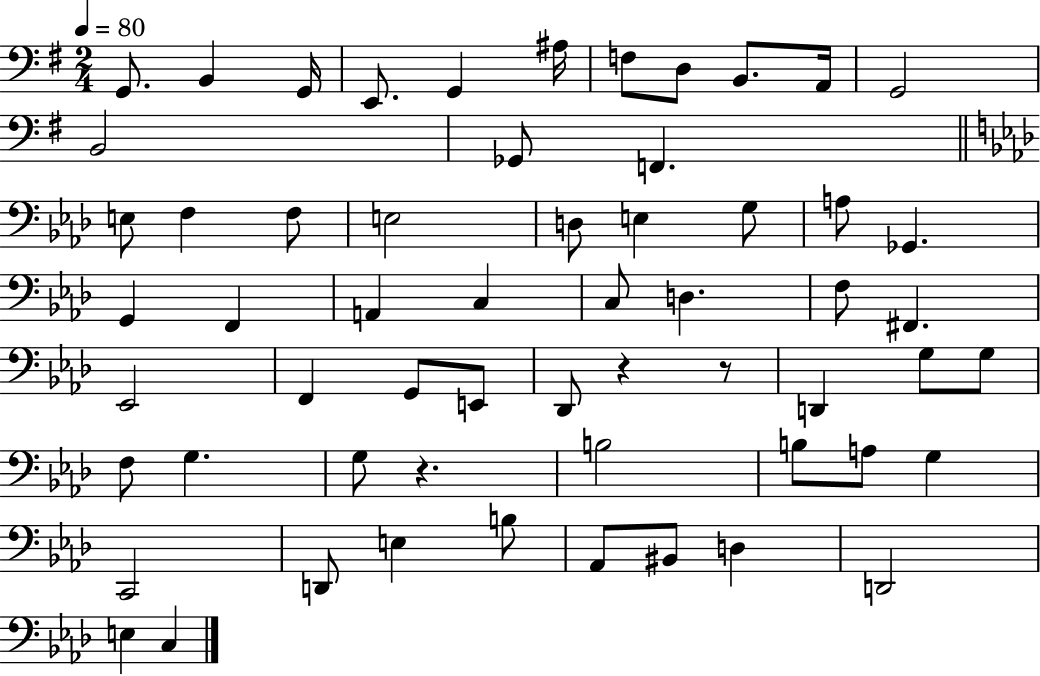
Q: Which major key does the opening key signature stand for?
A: G major